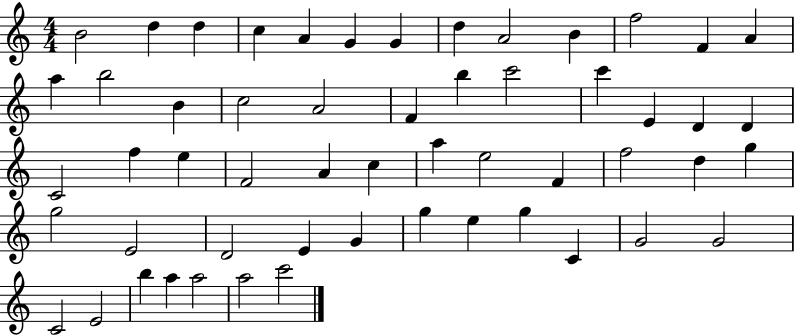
B4/h D5/q D5/q C5/q A4/q G4/q G4/q D5/q A4/h B4/q F5/h F4/q A4/q A5/q B5/h B4/q C5/h A4/h F4/q B5/q C6/h C6/q E4/q D4/q D4/q C4/h F5/q E5/q F4/h A4/q C5/q A5/q E5/h F4/q F5/h D5/q G5/q G5/h E4/h D4/h E4/q G4/q G5/q E5/q G5/q C4/q G4/h G4/h C4/h E4/h B5/q A5/q A5/h A5/h C6/h